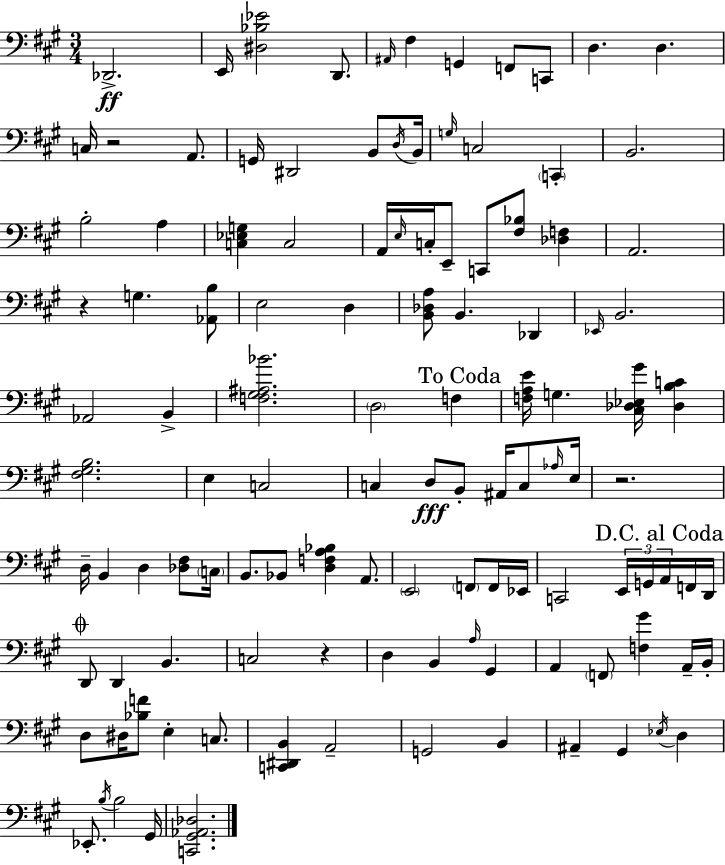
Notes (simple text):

Db2/h. E2/s [D#3,Bb3,Eb4]/h D2/e. {A#2/s} F#3/q G2/q F2/e C2/e D3/q. D3/q. C3/s R/h A2/e. G2/s D#2/h B2/e {D3/s} B2/s {G3/s} C3/h C2/q B2/h. B3/h A3/q [C3,Eb3,G3]/q C3/h A2/s {E3/s} C3/s E2/e C2/e [F#3,Bb3]/e [Db3,F3]/q A2/h. R/q G3/q. [Ab2,B3]/e E3/h D3/q [B2,Db3,A3]/e B2/q. Db2/q {Eb2/s} B2/h. Ab2/h B2/q [F3,G#3,A#3,Bb4]/h. D3/h F3/q [F3,A3,E4]/s G3/q. [C#3,Db3,Eb3,G#4]/s [Db3,B3,C4]/q [F#3,G#3,B3]/h. E3/q C3/h C3/q D3/e B2/e A#2/s C3/e {Ab3/s} E3/s R/h. D3/s B2/q D3/q [Db3,F#3]/e C3/s B2/e. Bb2/e [D3,F3,A3,Bb3]/q A2/e. E2/h F2/e F2/s Eb2/s C2/h 3(E2/s G2/s A2/s) F2/s D2/s D2/e D2/q B2/q. C3/h R/q D3/q B2/q {A3/s} G#2/q A2/q F2/e [F3,G#4]/q A2/s B2/s D3/e D#3/s [Bb3,F4]/e E3/q C3/e. [C2,D#2,B2]/q A2/h G2/h B2/q A#2/q G#2/q {Eb3/s} D3/q Eb2/e. {B3/s} B3/h G#2/s [C2,G#2,Ab2,Db3]/h.